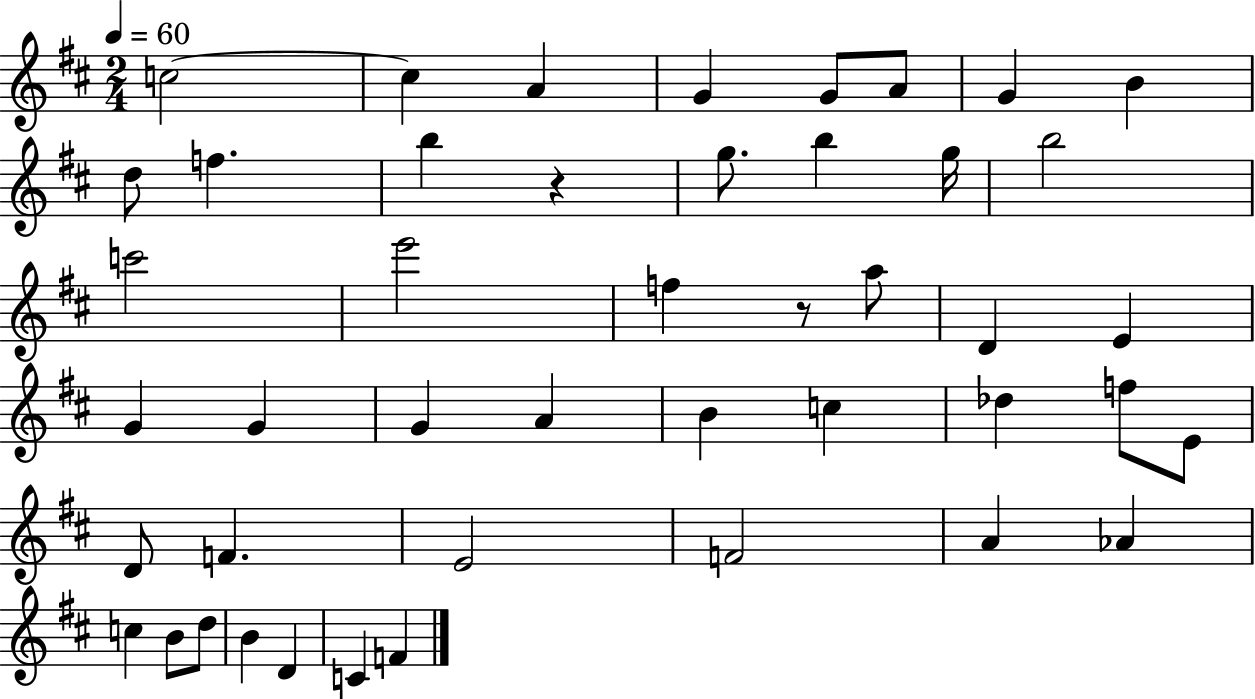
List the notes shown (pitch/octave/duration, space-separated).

C5/h C5/q A4/q G4/q G4/e A4/e G4/q B4/q D5/e F5/q. B5/q R/q G5/e. B5/q G5/s B5/h C6/h E6/h F5/q R/e A5/e D4/q E4/q G4/q G4/q G4/q A4/q B4/q C5/q Db5/q F5/e E4/e D4/e F4/q. E4/h F4/h A4/q Ab4/q C5/q B4/e D5/e B4/q D4/q C4/q F4/q